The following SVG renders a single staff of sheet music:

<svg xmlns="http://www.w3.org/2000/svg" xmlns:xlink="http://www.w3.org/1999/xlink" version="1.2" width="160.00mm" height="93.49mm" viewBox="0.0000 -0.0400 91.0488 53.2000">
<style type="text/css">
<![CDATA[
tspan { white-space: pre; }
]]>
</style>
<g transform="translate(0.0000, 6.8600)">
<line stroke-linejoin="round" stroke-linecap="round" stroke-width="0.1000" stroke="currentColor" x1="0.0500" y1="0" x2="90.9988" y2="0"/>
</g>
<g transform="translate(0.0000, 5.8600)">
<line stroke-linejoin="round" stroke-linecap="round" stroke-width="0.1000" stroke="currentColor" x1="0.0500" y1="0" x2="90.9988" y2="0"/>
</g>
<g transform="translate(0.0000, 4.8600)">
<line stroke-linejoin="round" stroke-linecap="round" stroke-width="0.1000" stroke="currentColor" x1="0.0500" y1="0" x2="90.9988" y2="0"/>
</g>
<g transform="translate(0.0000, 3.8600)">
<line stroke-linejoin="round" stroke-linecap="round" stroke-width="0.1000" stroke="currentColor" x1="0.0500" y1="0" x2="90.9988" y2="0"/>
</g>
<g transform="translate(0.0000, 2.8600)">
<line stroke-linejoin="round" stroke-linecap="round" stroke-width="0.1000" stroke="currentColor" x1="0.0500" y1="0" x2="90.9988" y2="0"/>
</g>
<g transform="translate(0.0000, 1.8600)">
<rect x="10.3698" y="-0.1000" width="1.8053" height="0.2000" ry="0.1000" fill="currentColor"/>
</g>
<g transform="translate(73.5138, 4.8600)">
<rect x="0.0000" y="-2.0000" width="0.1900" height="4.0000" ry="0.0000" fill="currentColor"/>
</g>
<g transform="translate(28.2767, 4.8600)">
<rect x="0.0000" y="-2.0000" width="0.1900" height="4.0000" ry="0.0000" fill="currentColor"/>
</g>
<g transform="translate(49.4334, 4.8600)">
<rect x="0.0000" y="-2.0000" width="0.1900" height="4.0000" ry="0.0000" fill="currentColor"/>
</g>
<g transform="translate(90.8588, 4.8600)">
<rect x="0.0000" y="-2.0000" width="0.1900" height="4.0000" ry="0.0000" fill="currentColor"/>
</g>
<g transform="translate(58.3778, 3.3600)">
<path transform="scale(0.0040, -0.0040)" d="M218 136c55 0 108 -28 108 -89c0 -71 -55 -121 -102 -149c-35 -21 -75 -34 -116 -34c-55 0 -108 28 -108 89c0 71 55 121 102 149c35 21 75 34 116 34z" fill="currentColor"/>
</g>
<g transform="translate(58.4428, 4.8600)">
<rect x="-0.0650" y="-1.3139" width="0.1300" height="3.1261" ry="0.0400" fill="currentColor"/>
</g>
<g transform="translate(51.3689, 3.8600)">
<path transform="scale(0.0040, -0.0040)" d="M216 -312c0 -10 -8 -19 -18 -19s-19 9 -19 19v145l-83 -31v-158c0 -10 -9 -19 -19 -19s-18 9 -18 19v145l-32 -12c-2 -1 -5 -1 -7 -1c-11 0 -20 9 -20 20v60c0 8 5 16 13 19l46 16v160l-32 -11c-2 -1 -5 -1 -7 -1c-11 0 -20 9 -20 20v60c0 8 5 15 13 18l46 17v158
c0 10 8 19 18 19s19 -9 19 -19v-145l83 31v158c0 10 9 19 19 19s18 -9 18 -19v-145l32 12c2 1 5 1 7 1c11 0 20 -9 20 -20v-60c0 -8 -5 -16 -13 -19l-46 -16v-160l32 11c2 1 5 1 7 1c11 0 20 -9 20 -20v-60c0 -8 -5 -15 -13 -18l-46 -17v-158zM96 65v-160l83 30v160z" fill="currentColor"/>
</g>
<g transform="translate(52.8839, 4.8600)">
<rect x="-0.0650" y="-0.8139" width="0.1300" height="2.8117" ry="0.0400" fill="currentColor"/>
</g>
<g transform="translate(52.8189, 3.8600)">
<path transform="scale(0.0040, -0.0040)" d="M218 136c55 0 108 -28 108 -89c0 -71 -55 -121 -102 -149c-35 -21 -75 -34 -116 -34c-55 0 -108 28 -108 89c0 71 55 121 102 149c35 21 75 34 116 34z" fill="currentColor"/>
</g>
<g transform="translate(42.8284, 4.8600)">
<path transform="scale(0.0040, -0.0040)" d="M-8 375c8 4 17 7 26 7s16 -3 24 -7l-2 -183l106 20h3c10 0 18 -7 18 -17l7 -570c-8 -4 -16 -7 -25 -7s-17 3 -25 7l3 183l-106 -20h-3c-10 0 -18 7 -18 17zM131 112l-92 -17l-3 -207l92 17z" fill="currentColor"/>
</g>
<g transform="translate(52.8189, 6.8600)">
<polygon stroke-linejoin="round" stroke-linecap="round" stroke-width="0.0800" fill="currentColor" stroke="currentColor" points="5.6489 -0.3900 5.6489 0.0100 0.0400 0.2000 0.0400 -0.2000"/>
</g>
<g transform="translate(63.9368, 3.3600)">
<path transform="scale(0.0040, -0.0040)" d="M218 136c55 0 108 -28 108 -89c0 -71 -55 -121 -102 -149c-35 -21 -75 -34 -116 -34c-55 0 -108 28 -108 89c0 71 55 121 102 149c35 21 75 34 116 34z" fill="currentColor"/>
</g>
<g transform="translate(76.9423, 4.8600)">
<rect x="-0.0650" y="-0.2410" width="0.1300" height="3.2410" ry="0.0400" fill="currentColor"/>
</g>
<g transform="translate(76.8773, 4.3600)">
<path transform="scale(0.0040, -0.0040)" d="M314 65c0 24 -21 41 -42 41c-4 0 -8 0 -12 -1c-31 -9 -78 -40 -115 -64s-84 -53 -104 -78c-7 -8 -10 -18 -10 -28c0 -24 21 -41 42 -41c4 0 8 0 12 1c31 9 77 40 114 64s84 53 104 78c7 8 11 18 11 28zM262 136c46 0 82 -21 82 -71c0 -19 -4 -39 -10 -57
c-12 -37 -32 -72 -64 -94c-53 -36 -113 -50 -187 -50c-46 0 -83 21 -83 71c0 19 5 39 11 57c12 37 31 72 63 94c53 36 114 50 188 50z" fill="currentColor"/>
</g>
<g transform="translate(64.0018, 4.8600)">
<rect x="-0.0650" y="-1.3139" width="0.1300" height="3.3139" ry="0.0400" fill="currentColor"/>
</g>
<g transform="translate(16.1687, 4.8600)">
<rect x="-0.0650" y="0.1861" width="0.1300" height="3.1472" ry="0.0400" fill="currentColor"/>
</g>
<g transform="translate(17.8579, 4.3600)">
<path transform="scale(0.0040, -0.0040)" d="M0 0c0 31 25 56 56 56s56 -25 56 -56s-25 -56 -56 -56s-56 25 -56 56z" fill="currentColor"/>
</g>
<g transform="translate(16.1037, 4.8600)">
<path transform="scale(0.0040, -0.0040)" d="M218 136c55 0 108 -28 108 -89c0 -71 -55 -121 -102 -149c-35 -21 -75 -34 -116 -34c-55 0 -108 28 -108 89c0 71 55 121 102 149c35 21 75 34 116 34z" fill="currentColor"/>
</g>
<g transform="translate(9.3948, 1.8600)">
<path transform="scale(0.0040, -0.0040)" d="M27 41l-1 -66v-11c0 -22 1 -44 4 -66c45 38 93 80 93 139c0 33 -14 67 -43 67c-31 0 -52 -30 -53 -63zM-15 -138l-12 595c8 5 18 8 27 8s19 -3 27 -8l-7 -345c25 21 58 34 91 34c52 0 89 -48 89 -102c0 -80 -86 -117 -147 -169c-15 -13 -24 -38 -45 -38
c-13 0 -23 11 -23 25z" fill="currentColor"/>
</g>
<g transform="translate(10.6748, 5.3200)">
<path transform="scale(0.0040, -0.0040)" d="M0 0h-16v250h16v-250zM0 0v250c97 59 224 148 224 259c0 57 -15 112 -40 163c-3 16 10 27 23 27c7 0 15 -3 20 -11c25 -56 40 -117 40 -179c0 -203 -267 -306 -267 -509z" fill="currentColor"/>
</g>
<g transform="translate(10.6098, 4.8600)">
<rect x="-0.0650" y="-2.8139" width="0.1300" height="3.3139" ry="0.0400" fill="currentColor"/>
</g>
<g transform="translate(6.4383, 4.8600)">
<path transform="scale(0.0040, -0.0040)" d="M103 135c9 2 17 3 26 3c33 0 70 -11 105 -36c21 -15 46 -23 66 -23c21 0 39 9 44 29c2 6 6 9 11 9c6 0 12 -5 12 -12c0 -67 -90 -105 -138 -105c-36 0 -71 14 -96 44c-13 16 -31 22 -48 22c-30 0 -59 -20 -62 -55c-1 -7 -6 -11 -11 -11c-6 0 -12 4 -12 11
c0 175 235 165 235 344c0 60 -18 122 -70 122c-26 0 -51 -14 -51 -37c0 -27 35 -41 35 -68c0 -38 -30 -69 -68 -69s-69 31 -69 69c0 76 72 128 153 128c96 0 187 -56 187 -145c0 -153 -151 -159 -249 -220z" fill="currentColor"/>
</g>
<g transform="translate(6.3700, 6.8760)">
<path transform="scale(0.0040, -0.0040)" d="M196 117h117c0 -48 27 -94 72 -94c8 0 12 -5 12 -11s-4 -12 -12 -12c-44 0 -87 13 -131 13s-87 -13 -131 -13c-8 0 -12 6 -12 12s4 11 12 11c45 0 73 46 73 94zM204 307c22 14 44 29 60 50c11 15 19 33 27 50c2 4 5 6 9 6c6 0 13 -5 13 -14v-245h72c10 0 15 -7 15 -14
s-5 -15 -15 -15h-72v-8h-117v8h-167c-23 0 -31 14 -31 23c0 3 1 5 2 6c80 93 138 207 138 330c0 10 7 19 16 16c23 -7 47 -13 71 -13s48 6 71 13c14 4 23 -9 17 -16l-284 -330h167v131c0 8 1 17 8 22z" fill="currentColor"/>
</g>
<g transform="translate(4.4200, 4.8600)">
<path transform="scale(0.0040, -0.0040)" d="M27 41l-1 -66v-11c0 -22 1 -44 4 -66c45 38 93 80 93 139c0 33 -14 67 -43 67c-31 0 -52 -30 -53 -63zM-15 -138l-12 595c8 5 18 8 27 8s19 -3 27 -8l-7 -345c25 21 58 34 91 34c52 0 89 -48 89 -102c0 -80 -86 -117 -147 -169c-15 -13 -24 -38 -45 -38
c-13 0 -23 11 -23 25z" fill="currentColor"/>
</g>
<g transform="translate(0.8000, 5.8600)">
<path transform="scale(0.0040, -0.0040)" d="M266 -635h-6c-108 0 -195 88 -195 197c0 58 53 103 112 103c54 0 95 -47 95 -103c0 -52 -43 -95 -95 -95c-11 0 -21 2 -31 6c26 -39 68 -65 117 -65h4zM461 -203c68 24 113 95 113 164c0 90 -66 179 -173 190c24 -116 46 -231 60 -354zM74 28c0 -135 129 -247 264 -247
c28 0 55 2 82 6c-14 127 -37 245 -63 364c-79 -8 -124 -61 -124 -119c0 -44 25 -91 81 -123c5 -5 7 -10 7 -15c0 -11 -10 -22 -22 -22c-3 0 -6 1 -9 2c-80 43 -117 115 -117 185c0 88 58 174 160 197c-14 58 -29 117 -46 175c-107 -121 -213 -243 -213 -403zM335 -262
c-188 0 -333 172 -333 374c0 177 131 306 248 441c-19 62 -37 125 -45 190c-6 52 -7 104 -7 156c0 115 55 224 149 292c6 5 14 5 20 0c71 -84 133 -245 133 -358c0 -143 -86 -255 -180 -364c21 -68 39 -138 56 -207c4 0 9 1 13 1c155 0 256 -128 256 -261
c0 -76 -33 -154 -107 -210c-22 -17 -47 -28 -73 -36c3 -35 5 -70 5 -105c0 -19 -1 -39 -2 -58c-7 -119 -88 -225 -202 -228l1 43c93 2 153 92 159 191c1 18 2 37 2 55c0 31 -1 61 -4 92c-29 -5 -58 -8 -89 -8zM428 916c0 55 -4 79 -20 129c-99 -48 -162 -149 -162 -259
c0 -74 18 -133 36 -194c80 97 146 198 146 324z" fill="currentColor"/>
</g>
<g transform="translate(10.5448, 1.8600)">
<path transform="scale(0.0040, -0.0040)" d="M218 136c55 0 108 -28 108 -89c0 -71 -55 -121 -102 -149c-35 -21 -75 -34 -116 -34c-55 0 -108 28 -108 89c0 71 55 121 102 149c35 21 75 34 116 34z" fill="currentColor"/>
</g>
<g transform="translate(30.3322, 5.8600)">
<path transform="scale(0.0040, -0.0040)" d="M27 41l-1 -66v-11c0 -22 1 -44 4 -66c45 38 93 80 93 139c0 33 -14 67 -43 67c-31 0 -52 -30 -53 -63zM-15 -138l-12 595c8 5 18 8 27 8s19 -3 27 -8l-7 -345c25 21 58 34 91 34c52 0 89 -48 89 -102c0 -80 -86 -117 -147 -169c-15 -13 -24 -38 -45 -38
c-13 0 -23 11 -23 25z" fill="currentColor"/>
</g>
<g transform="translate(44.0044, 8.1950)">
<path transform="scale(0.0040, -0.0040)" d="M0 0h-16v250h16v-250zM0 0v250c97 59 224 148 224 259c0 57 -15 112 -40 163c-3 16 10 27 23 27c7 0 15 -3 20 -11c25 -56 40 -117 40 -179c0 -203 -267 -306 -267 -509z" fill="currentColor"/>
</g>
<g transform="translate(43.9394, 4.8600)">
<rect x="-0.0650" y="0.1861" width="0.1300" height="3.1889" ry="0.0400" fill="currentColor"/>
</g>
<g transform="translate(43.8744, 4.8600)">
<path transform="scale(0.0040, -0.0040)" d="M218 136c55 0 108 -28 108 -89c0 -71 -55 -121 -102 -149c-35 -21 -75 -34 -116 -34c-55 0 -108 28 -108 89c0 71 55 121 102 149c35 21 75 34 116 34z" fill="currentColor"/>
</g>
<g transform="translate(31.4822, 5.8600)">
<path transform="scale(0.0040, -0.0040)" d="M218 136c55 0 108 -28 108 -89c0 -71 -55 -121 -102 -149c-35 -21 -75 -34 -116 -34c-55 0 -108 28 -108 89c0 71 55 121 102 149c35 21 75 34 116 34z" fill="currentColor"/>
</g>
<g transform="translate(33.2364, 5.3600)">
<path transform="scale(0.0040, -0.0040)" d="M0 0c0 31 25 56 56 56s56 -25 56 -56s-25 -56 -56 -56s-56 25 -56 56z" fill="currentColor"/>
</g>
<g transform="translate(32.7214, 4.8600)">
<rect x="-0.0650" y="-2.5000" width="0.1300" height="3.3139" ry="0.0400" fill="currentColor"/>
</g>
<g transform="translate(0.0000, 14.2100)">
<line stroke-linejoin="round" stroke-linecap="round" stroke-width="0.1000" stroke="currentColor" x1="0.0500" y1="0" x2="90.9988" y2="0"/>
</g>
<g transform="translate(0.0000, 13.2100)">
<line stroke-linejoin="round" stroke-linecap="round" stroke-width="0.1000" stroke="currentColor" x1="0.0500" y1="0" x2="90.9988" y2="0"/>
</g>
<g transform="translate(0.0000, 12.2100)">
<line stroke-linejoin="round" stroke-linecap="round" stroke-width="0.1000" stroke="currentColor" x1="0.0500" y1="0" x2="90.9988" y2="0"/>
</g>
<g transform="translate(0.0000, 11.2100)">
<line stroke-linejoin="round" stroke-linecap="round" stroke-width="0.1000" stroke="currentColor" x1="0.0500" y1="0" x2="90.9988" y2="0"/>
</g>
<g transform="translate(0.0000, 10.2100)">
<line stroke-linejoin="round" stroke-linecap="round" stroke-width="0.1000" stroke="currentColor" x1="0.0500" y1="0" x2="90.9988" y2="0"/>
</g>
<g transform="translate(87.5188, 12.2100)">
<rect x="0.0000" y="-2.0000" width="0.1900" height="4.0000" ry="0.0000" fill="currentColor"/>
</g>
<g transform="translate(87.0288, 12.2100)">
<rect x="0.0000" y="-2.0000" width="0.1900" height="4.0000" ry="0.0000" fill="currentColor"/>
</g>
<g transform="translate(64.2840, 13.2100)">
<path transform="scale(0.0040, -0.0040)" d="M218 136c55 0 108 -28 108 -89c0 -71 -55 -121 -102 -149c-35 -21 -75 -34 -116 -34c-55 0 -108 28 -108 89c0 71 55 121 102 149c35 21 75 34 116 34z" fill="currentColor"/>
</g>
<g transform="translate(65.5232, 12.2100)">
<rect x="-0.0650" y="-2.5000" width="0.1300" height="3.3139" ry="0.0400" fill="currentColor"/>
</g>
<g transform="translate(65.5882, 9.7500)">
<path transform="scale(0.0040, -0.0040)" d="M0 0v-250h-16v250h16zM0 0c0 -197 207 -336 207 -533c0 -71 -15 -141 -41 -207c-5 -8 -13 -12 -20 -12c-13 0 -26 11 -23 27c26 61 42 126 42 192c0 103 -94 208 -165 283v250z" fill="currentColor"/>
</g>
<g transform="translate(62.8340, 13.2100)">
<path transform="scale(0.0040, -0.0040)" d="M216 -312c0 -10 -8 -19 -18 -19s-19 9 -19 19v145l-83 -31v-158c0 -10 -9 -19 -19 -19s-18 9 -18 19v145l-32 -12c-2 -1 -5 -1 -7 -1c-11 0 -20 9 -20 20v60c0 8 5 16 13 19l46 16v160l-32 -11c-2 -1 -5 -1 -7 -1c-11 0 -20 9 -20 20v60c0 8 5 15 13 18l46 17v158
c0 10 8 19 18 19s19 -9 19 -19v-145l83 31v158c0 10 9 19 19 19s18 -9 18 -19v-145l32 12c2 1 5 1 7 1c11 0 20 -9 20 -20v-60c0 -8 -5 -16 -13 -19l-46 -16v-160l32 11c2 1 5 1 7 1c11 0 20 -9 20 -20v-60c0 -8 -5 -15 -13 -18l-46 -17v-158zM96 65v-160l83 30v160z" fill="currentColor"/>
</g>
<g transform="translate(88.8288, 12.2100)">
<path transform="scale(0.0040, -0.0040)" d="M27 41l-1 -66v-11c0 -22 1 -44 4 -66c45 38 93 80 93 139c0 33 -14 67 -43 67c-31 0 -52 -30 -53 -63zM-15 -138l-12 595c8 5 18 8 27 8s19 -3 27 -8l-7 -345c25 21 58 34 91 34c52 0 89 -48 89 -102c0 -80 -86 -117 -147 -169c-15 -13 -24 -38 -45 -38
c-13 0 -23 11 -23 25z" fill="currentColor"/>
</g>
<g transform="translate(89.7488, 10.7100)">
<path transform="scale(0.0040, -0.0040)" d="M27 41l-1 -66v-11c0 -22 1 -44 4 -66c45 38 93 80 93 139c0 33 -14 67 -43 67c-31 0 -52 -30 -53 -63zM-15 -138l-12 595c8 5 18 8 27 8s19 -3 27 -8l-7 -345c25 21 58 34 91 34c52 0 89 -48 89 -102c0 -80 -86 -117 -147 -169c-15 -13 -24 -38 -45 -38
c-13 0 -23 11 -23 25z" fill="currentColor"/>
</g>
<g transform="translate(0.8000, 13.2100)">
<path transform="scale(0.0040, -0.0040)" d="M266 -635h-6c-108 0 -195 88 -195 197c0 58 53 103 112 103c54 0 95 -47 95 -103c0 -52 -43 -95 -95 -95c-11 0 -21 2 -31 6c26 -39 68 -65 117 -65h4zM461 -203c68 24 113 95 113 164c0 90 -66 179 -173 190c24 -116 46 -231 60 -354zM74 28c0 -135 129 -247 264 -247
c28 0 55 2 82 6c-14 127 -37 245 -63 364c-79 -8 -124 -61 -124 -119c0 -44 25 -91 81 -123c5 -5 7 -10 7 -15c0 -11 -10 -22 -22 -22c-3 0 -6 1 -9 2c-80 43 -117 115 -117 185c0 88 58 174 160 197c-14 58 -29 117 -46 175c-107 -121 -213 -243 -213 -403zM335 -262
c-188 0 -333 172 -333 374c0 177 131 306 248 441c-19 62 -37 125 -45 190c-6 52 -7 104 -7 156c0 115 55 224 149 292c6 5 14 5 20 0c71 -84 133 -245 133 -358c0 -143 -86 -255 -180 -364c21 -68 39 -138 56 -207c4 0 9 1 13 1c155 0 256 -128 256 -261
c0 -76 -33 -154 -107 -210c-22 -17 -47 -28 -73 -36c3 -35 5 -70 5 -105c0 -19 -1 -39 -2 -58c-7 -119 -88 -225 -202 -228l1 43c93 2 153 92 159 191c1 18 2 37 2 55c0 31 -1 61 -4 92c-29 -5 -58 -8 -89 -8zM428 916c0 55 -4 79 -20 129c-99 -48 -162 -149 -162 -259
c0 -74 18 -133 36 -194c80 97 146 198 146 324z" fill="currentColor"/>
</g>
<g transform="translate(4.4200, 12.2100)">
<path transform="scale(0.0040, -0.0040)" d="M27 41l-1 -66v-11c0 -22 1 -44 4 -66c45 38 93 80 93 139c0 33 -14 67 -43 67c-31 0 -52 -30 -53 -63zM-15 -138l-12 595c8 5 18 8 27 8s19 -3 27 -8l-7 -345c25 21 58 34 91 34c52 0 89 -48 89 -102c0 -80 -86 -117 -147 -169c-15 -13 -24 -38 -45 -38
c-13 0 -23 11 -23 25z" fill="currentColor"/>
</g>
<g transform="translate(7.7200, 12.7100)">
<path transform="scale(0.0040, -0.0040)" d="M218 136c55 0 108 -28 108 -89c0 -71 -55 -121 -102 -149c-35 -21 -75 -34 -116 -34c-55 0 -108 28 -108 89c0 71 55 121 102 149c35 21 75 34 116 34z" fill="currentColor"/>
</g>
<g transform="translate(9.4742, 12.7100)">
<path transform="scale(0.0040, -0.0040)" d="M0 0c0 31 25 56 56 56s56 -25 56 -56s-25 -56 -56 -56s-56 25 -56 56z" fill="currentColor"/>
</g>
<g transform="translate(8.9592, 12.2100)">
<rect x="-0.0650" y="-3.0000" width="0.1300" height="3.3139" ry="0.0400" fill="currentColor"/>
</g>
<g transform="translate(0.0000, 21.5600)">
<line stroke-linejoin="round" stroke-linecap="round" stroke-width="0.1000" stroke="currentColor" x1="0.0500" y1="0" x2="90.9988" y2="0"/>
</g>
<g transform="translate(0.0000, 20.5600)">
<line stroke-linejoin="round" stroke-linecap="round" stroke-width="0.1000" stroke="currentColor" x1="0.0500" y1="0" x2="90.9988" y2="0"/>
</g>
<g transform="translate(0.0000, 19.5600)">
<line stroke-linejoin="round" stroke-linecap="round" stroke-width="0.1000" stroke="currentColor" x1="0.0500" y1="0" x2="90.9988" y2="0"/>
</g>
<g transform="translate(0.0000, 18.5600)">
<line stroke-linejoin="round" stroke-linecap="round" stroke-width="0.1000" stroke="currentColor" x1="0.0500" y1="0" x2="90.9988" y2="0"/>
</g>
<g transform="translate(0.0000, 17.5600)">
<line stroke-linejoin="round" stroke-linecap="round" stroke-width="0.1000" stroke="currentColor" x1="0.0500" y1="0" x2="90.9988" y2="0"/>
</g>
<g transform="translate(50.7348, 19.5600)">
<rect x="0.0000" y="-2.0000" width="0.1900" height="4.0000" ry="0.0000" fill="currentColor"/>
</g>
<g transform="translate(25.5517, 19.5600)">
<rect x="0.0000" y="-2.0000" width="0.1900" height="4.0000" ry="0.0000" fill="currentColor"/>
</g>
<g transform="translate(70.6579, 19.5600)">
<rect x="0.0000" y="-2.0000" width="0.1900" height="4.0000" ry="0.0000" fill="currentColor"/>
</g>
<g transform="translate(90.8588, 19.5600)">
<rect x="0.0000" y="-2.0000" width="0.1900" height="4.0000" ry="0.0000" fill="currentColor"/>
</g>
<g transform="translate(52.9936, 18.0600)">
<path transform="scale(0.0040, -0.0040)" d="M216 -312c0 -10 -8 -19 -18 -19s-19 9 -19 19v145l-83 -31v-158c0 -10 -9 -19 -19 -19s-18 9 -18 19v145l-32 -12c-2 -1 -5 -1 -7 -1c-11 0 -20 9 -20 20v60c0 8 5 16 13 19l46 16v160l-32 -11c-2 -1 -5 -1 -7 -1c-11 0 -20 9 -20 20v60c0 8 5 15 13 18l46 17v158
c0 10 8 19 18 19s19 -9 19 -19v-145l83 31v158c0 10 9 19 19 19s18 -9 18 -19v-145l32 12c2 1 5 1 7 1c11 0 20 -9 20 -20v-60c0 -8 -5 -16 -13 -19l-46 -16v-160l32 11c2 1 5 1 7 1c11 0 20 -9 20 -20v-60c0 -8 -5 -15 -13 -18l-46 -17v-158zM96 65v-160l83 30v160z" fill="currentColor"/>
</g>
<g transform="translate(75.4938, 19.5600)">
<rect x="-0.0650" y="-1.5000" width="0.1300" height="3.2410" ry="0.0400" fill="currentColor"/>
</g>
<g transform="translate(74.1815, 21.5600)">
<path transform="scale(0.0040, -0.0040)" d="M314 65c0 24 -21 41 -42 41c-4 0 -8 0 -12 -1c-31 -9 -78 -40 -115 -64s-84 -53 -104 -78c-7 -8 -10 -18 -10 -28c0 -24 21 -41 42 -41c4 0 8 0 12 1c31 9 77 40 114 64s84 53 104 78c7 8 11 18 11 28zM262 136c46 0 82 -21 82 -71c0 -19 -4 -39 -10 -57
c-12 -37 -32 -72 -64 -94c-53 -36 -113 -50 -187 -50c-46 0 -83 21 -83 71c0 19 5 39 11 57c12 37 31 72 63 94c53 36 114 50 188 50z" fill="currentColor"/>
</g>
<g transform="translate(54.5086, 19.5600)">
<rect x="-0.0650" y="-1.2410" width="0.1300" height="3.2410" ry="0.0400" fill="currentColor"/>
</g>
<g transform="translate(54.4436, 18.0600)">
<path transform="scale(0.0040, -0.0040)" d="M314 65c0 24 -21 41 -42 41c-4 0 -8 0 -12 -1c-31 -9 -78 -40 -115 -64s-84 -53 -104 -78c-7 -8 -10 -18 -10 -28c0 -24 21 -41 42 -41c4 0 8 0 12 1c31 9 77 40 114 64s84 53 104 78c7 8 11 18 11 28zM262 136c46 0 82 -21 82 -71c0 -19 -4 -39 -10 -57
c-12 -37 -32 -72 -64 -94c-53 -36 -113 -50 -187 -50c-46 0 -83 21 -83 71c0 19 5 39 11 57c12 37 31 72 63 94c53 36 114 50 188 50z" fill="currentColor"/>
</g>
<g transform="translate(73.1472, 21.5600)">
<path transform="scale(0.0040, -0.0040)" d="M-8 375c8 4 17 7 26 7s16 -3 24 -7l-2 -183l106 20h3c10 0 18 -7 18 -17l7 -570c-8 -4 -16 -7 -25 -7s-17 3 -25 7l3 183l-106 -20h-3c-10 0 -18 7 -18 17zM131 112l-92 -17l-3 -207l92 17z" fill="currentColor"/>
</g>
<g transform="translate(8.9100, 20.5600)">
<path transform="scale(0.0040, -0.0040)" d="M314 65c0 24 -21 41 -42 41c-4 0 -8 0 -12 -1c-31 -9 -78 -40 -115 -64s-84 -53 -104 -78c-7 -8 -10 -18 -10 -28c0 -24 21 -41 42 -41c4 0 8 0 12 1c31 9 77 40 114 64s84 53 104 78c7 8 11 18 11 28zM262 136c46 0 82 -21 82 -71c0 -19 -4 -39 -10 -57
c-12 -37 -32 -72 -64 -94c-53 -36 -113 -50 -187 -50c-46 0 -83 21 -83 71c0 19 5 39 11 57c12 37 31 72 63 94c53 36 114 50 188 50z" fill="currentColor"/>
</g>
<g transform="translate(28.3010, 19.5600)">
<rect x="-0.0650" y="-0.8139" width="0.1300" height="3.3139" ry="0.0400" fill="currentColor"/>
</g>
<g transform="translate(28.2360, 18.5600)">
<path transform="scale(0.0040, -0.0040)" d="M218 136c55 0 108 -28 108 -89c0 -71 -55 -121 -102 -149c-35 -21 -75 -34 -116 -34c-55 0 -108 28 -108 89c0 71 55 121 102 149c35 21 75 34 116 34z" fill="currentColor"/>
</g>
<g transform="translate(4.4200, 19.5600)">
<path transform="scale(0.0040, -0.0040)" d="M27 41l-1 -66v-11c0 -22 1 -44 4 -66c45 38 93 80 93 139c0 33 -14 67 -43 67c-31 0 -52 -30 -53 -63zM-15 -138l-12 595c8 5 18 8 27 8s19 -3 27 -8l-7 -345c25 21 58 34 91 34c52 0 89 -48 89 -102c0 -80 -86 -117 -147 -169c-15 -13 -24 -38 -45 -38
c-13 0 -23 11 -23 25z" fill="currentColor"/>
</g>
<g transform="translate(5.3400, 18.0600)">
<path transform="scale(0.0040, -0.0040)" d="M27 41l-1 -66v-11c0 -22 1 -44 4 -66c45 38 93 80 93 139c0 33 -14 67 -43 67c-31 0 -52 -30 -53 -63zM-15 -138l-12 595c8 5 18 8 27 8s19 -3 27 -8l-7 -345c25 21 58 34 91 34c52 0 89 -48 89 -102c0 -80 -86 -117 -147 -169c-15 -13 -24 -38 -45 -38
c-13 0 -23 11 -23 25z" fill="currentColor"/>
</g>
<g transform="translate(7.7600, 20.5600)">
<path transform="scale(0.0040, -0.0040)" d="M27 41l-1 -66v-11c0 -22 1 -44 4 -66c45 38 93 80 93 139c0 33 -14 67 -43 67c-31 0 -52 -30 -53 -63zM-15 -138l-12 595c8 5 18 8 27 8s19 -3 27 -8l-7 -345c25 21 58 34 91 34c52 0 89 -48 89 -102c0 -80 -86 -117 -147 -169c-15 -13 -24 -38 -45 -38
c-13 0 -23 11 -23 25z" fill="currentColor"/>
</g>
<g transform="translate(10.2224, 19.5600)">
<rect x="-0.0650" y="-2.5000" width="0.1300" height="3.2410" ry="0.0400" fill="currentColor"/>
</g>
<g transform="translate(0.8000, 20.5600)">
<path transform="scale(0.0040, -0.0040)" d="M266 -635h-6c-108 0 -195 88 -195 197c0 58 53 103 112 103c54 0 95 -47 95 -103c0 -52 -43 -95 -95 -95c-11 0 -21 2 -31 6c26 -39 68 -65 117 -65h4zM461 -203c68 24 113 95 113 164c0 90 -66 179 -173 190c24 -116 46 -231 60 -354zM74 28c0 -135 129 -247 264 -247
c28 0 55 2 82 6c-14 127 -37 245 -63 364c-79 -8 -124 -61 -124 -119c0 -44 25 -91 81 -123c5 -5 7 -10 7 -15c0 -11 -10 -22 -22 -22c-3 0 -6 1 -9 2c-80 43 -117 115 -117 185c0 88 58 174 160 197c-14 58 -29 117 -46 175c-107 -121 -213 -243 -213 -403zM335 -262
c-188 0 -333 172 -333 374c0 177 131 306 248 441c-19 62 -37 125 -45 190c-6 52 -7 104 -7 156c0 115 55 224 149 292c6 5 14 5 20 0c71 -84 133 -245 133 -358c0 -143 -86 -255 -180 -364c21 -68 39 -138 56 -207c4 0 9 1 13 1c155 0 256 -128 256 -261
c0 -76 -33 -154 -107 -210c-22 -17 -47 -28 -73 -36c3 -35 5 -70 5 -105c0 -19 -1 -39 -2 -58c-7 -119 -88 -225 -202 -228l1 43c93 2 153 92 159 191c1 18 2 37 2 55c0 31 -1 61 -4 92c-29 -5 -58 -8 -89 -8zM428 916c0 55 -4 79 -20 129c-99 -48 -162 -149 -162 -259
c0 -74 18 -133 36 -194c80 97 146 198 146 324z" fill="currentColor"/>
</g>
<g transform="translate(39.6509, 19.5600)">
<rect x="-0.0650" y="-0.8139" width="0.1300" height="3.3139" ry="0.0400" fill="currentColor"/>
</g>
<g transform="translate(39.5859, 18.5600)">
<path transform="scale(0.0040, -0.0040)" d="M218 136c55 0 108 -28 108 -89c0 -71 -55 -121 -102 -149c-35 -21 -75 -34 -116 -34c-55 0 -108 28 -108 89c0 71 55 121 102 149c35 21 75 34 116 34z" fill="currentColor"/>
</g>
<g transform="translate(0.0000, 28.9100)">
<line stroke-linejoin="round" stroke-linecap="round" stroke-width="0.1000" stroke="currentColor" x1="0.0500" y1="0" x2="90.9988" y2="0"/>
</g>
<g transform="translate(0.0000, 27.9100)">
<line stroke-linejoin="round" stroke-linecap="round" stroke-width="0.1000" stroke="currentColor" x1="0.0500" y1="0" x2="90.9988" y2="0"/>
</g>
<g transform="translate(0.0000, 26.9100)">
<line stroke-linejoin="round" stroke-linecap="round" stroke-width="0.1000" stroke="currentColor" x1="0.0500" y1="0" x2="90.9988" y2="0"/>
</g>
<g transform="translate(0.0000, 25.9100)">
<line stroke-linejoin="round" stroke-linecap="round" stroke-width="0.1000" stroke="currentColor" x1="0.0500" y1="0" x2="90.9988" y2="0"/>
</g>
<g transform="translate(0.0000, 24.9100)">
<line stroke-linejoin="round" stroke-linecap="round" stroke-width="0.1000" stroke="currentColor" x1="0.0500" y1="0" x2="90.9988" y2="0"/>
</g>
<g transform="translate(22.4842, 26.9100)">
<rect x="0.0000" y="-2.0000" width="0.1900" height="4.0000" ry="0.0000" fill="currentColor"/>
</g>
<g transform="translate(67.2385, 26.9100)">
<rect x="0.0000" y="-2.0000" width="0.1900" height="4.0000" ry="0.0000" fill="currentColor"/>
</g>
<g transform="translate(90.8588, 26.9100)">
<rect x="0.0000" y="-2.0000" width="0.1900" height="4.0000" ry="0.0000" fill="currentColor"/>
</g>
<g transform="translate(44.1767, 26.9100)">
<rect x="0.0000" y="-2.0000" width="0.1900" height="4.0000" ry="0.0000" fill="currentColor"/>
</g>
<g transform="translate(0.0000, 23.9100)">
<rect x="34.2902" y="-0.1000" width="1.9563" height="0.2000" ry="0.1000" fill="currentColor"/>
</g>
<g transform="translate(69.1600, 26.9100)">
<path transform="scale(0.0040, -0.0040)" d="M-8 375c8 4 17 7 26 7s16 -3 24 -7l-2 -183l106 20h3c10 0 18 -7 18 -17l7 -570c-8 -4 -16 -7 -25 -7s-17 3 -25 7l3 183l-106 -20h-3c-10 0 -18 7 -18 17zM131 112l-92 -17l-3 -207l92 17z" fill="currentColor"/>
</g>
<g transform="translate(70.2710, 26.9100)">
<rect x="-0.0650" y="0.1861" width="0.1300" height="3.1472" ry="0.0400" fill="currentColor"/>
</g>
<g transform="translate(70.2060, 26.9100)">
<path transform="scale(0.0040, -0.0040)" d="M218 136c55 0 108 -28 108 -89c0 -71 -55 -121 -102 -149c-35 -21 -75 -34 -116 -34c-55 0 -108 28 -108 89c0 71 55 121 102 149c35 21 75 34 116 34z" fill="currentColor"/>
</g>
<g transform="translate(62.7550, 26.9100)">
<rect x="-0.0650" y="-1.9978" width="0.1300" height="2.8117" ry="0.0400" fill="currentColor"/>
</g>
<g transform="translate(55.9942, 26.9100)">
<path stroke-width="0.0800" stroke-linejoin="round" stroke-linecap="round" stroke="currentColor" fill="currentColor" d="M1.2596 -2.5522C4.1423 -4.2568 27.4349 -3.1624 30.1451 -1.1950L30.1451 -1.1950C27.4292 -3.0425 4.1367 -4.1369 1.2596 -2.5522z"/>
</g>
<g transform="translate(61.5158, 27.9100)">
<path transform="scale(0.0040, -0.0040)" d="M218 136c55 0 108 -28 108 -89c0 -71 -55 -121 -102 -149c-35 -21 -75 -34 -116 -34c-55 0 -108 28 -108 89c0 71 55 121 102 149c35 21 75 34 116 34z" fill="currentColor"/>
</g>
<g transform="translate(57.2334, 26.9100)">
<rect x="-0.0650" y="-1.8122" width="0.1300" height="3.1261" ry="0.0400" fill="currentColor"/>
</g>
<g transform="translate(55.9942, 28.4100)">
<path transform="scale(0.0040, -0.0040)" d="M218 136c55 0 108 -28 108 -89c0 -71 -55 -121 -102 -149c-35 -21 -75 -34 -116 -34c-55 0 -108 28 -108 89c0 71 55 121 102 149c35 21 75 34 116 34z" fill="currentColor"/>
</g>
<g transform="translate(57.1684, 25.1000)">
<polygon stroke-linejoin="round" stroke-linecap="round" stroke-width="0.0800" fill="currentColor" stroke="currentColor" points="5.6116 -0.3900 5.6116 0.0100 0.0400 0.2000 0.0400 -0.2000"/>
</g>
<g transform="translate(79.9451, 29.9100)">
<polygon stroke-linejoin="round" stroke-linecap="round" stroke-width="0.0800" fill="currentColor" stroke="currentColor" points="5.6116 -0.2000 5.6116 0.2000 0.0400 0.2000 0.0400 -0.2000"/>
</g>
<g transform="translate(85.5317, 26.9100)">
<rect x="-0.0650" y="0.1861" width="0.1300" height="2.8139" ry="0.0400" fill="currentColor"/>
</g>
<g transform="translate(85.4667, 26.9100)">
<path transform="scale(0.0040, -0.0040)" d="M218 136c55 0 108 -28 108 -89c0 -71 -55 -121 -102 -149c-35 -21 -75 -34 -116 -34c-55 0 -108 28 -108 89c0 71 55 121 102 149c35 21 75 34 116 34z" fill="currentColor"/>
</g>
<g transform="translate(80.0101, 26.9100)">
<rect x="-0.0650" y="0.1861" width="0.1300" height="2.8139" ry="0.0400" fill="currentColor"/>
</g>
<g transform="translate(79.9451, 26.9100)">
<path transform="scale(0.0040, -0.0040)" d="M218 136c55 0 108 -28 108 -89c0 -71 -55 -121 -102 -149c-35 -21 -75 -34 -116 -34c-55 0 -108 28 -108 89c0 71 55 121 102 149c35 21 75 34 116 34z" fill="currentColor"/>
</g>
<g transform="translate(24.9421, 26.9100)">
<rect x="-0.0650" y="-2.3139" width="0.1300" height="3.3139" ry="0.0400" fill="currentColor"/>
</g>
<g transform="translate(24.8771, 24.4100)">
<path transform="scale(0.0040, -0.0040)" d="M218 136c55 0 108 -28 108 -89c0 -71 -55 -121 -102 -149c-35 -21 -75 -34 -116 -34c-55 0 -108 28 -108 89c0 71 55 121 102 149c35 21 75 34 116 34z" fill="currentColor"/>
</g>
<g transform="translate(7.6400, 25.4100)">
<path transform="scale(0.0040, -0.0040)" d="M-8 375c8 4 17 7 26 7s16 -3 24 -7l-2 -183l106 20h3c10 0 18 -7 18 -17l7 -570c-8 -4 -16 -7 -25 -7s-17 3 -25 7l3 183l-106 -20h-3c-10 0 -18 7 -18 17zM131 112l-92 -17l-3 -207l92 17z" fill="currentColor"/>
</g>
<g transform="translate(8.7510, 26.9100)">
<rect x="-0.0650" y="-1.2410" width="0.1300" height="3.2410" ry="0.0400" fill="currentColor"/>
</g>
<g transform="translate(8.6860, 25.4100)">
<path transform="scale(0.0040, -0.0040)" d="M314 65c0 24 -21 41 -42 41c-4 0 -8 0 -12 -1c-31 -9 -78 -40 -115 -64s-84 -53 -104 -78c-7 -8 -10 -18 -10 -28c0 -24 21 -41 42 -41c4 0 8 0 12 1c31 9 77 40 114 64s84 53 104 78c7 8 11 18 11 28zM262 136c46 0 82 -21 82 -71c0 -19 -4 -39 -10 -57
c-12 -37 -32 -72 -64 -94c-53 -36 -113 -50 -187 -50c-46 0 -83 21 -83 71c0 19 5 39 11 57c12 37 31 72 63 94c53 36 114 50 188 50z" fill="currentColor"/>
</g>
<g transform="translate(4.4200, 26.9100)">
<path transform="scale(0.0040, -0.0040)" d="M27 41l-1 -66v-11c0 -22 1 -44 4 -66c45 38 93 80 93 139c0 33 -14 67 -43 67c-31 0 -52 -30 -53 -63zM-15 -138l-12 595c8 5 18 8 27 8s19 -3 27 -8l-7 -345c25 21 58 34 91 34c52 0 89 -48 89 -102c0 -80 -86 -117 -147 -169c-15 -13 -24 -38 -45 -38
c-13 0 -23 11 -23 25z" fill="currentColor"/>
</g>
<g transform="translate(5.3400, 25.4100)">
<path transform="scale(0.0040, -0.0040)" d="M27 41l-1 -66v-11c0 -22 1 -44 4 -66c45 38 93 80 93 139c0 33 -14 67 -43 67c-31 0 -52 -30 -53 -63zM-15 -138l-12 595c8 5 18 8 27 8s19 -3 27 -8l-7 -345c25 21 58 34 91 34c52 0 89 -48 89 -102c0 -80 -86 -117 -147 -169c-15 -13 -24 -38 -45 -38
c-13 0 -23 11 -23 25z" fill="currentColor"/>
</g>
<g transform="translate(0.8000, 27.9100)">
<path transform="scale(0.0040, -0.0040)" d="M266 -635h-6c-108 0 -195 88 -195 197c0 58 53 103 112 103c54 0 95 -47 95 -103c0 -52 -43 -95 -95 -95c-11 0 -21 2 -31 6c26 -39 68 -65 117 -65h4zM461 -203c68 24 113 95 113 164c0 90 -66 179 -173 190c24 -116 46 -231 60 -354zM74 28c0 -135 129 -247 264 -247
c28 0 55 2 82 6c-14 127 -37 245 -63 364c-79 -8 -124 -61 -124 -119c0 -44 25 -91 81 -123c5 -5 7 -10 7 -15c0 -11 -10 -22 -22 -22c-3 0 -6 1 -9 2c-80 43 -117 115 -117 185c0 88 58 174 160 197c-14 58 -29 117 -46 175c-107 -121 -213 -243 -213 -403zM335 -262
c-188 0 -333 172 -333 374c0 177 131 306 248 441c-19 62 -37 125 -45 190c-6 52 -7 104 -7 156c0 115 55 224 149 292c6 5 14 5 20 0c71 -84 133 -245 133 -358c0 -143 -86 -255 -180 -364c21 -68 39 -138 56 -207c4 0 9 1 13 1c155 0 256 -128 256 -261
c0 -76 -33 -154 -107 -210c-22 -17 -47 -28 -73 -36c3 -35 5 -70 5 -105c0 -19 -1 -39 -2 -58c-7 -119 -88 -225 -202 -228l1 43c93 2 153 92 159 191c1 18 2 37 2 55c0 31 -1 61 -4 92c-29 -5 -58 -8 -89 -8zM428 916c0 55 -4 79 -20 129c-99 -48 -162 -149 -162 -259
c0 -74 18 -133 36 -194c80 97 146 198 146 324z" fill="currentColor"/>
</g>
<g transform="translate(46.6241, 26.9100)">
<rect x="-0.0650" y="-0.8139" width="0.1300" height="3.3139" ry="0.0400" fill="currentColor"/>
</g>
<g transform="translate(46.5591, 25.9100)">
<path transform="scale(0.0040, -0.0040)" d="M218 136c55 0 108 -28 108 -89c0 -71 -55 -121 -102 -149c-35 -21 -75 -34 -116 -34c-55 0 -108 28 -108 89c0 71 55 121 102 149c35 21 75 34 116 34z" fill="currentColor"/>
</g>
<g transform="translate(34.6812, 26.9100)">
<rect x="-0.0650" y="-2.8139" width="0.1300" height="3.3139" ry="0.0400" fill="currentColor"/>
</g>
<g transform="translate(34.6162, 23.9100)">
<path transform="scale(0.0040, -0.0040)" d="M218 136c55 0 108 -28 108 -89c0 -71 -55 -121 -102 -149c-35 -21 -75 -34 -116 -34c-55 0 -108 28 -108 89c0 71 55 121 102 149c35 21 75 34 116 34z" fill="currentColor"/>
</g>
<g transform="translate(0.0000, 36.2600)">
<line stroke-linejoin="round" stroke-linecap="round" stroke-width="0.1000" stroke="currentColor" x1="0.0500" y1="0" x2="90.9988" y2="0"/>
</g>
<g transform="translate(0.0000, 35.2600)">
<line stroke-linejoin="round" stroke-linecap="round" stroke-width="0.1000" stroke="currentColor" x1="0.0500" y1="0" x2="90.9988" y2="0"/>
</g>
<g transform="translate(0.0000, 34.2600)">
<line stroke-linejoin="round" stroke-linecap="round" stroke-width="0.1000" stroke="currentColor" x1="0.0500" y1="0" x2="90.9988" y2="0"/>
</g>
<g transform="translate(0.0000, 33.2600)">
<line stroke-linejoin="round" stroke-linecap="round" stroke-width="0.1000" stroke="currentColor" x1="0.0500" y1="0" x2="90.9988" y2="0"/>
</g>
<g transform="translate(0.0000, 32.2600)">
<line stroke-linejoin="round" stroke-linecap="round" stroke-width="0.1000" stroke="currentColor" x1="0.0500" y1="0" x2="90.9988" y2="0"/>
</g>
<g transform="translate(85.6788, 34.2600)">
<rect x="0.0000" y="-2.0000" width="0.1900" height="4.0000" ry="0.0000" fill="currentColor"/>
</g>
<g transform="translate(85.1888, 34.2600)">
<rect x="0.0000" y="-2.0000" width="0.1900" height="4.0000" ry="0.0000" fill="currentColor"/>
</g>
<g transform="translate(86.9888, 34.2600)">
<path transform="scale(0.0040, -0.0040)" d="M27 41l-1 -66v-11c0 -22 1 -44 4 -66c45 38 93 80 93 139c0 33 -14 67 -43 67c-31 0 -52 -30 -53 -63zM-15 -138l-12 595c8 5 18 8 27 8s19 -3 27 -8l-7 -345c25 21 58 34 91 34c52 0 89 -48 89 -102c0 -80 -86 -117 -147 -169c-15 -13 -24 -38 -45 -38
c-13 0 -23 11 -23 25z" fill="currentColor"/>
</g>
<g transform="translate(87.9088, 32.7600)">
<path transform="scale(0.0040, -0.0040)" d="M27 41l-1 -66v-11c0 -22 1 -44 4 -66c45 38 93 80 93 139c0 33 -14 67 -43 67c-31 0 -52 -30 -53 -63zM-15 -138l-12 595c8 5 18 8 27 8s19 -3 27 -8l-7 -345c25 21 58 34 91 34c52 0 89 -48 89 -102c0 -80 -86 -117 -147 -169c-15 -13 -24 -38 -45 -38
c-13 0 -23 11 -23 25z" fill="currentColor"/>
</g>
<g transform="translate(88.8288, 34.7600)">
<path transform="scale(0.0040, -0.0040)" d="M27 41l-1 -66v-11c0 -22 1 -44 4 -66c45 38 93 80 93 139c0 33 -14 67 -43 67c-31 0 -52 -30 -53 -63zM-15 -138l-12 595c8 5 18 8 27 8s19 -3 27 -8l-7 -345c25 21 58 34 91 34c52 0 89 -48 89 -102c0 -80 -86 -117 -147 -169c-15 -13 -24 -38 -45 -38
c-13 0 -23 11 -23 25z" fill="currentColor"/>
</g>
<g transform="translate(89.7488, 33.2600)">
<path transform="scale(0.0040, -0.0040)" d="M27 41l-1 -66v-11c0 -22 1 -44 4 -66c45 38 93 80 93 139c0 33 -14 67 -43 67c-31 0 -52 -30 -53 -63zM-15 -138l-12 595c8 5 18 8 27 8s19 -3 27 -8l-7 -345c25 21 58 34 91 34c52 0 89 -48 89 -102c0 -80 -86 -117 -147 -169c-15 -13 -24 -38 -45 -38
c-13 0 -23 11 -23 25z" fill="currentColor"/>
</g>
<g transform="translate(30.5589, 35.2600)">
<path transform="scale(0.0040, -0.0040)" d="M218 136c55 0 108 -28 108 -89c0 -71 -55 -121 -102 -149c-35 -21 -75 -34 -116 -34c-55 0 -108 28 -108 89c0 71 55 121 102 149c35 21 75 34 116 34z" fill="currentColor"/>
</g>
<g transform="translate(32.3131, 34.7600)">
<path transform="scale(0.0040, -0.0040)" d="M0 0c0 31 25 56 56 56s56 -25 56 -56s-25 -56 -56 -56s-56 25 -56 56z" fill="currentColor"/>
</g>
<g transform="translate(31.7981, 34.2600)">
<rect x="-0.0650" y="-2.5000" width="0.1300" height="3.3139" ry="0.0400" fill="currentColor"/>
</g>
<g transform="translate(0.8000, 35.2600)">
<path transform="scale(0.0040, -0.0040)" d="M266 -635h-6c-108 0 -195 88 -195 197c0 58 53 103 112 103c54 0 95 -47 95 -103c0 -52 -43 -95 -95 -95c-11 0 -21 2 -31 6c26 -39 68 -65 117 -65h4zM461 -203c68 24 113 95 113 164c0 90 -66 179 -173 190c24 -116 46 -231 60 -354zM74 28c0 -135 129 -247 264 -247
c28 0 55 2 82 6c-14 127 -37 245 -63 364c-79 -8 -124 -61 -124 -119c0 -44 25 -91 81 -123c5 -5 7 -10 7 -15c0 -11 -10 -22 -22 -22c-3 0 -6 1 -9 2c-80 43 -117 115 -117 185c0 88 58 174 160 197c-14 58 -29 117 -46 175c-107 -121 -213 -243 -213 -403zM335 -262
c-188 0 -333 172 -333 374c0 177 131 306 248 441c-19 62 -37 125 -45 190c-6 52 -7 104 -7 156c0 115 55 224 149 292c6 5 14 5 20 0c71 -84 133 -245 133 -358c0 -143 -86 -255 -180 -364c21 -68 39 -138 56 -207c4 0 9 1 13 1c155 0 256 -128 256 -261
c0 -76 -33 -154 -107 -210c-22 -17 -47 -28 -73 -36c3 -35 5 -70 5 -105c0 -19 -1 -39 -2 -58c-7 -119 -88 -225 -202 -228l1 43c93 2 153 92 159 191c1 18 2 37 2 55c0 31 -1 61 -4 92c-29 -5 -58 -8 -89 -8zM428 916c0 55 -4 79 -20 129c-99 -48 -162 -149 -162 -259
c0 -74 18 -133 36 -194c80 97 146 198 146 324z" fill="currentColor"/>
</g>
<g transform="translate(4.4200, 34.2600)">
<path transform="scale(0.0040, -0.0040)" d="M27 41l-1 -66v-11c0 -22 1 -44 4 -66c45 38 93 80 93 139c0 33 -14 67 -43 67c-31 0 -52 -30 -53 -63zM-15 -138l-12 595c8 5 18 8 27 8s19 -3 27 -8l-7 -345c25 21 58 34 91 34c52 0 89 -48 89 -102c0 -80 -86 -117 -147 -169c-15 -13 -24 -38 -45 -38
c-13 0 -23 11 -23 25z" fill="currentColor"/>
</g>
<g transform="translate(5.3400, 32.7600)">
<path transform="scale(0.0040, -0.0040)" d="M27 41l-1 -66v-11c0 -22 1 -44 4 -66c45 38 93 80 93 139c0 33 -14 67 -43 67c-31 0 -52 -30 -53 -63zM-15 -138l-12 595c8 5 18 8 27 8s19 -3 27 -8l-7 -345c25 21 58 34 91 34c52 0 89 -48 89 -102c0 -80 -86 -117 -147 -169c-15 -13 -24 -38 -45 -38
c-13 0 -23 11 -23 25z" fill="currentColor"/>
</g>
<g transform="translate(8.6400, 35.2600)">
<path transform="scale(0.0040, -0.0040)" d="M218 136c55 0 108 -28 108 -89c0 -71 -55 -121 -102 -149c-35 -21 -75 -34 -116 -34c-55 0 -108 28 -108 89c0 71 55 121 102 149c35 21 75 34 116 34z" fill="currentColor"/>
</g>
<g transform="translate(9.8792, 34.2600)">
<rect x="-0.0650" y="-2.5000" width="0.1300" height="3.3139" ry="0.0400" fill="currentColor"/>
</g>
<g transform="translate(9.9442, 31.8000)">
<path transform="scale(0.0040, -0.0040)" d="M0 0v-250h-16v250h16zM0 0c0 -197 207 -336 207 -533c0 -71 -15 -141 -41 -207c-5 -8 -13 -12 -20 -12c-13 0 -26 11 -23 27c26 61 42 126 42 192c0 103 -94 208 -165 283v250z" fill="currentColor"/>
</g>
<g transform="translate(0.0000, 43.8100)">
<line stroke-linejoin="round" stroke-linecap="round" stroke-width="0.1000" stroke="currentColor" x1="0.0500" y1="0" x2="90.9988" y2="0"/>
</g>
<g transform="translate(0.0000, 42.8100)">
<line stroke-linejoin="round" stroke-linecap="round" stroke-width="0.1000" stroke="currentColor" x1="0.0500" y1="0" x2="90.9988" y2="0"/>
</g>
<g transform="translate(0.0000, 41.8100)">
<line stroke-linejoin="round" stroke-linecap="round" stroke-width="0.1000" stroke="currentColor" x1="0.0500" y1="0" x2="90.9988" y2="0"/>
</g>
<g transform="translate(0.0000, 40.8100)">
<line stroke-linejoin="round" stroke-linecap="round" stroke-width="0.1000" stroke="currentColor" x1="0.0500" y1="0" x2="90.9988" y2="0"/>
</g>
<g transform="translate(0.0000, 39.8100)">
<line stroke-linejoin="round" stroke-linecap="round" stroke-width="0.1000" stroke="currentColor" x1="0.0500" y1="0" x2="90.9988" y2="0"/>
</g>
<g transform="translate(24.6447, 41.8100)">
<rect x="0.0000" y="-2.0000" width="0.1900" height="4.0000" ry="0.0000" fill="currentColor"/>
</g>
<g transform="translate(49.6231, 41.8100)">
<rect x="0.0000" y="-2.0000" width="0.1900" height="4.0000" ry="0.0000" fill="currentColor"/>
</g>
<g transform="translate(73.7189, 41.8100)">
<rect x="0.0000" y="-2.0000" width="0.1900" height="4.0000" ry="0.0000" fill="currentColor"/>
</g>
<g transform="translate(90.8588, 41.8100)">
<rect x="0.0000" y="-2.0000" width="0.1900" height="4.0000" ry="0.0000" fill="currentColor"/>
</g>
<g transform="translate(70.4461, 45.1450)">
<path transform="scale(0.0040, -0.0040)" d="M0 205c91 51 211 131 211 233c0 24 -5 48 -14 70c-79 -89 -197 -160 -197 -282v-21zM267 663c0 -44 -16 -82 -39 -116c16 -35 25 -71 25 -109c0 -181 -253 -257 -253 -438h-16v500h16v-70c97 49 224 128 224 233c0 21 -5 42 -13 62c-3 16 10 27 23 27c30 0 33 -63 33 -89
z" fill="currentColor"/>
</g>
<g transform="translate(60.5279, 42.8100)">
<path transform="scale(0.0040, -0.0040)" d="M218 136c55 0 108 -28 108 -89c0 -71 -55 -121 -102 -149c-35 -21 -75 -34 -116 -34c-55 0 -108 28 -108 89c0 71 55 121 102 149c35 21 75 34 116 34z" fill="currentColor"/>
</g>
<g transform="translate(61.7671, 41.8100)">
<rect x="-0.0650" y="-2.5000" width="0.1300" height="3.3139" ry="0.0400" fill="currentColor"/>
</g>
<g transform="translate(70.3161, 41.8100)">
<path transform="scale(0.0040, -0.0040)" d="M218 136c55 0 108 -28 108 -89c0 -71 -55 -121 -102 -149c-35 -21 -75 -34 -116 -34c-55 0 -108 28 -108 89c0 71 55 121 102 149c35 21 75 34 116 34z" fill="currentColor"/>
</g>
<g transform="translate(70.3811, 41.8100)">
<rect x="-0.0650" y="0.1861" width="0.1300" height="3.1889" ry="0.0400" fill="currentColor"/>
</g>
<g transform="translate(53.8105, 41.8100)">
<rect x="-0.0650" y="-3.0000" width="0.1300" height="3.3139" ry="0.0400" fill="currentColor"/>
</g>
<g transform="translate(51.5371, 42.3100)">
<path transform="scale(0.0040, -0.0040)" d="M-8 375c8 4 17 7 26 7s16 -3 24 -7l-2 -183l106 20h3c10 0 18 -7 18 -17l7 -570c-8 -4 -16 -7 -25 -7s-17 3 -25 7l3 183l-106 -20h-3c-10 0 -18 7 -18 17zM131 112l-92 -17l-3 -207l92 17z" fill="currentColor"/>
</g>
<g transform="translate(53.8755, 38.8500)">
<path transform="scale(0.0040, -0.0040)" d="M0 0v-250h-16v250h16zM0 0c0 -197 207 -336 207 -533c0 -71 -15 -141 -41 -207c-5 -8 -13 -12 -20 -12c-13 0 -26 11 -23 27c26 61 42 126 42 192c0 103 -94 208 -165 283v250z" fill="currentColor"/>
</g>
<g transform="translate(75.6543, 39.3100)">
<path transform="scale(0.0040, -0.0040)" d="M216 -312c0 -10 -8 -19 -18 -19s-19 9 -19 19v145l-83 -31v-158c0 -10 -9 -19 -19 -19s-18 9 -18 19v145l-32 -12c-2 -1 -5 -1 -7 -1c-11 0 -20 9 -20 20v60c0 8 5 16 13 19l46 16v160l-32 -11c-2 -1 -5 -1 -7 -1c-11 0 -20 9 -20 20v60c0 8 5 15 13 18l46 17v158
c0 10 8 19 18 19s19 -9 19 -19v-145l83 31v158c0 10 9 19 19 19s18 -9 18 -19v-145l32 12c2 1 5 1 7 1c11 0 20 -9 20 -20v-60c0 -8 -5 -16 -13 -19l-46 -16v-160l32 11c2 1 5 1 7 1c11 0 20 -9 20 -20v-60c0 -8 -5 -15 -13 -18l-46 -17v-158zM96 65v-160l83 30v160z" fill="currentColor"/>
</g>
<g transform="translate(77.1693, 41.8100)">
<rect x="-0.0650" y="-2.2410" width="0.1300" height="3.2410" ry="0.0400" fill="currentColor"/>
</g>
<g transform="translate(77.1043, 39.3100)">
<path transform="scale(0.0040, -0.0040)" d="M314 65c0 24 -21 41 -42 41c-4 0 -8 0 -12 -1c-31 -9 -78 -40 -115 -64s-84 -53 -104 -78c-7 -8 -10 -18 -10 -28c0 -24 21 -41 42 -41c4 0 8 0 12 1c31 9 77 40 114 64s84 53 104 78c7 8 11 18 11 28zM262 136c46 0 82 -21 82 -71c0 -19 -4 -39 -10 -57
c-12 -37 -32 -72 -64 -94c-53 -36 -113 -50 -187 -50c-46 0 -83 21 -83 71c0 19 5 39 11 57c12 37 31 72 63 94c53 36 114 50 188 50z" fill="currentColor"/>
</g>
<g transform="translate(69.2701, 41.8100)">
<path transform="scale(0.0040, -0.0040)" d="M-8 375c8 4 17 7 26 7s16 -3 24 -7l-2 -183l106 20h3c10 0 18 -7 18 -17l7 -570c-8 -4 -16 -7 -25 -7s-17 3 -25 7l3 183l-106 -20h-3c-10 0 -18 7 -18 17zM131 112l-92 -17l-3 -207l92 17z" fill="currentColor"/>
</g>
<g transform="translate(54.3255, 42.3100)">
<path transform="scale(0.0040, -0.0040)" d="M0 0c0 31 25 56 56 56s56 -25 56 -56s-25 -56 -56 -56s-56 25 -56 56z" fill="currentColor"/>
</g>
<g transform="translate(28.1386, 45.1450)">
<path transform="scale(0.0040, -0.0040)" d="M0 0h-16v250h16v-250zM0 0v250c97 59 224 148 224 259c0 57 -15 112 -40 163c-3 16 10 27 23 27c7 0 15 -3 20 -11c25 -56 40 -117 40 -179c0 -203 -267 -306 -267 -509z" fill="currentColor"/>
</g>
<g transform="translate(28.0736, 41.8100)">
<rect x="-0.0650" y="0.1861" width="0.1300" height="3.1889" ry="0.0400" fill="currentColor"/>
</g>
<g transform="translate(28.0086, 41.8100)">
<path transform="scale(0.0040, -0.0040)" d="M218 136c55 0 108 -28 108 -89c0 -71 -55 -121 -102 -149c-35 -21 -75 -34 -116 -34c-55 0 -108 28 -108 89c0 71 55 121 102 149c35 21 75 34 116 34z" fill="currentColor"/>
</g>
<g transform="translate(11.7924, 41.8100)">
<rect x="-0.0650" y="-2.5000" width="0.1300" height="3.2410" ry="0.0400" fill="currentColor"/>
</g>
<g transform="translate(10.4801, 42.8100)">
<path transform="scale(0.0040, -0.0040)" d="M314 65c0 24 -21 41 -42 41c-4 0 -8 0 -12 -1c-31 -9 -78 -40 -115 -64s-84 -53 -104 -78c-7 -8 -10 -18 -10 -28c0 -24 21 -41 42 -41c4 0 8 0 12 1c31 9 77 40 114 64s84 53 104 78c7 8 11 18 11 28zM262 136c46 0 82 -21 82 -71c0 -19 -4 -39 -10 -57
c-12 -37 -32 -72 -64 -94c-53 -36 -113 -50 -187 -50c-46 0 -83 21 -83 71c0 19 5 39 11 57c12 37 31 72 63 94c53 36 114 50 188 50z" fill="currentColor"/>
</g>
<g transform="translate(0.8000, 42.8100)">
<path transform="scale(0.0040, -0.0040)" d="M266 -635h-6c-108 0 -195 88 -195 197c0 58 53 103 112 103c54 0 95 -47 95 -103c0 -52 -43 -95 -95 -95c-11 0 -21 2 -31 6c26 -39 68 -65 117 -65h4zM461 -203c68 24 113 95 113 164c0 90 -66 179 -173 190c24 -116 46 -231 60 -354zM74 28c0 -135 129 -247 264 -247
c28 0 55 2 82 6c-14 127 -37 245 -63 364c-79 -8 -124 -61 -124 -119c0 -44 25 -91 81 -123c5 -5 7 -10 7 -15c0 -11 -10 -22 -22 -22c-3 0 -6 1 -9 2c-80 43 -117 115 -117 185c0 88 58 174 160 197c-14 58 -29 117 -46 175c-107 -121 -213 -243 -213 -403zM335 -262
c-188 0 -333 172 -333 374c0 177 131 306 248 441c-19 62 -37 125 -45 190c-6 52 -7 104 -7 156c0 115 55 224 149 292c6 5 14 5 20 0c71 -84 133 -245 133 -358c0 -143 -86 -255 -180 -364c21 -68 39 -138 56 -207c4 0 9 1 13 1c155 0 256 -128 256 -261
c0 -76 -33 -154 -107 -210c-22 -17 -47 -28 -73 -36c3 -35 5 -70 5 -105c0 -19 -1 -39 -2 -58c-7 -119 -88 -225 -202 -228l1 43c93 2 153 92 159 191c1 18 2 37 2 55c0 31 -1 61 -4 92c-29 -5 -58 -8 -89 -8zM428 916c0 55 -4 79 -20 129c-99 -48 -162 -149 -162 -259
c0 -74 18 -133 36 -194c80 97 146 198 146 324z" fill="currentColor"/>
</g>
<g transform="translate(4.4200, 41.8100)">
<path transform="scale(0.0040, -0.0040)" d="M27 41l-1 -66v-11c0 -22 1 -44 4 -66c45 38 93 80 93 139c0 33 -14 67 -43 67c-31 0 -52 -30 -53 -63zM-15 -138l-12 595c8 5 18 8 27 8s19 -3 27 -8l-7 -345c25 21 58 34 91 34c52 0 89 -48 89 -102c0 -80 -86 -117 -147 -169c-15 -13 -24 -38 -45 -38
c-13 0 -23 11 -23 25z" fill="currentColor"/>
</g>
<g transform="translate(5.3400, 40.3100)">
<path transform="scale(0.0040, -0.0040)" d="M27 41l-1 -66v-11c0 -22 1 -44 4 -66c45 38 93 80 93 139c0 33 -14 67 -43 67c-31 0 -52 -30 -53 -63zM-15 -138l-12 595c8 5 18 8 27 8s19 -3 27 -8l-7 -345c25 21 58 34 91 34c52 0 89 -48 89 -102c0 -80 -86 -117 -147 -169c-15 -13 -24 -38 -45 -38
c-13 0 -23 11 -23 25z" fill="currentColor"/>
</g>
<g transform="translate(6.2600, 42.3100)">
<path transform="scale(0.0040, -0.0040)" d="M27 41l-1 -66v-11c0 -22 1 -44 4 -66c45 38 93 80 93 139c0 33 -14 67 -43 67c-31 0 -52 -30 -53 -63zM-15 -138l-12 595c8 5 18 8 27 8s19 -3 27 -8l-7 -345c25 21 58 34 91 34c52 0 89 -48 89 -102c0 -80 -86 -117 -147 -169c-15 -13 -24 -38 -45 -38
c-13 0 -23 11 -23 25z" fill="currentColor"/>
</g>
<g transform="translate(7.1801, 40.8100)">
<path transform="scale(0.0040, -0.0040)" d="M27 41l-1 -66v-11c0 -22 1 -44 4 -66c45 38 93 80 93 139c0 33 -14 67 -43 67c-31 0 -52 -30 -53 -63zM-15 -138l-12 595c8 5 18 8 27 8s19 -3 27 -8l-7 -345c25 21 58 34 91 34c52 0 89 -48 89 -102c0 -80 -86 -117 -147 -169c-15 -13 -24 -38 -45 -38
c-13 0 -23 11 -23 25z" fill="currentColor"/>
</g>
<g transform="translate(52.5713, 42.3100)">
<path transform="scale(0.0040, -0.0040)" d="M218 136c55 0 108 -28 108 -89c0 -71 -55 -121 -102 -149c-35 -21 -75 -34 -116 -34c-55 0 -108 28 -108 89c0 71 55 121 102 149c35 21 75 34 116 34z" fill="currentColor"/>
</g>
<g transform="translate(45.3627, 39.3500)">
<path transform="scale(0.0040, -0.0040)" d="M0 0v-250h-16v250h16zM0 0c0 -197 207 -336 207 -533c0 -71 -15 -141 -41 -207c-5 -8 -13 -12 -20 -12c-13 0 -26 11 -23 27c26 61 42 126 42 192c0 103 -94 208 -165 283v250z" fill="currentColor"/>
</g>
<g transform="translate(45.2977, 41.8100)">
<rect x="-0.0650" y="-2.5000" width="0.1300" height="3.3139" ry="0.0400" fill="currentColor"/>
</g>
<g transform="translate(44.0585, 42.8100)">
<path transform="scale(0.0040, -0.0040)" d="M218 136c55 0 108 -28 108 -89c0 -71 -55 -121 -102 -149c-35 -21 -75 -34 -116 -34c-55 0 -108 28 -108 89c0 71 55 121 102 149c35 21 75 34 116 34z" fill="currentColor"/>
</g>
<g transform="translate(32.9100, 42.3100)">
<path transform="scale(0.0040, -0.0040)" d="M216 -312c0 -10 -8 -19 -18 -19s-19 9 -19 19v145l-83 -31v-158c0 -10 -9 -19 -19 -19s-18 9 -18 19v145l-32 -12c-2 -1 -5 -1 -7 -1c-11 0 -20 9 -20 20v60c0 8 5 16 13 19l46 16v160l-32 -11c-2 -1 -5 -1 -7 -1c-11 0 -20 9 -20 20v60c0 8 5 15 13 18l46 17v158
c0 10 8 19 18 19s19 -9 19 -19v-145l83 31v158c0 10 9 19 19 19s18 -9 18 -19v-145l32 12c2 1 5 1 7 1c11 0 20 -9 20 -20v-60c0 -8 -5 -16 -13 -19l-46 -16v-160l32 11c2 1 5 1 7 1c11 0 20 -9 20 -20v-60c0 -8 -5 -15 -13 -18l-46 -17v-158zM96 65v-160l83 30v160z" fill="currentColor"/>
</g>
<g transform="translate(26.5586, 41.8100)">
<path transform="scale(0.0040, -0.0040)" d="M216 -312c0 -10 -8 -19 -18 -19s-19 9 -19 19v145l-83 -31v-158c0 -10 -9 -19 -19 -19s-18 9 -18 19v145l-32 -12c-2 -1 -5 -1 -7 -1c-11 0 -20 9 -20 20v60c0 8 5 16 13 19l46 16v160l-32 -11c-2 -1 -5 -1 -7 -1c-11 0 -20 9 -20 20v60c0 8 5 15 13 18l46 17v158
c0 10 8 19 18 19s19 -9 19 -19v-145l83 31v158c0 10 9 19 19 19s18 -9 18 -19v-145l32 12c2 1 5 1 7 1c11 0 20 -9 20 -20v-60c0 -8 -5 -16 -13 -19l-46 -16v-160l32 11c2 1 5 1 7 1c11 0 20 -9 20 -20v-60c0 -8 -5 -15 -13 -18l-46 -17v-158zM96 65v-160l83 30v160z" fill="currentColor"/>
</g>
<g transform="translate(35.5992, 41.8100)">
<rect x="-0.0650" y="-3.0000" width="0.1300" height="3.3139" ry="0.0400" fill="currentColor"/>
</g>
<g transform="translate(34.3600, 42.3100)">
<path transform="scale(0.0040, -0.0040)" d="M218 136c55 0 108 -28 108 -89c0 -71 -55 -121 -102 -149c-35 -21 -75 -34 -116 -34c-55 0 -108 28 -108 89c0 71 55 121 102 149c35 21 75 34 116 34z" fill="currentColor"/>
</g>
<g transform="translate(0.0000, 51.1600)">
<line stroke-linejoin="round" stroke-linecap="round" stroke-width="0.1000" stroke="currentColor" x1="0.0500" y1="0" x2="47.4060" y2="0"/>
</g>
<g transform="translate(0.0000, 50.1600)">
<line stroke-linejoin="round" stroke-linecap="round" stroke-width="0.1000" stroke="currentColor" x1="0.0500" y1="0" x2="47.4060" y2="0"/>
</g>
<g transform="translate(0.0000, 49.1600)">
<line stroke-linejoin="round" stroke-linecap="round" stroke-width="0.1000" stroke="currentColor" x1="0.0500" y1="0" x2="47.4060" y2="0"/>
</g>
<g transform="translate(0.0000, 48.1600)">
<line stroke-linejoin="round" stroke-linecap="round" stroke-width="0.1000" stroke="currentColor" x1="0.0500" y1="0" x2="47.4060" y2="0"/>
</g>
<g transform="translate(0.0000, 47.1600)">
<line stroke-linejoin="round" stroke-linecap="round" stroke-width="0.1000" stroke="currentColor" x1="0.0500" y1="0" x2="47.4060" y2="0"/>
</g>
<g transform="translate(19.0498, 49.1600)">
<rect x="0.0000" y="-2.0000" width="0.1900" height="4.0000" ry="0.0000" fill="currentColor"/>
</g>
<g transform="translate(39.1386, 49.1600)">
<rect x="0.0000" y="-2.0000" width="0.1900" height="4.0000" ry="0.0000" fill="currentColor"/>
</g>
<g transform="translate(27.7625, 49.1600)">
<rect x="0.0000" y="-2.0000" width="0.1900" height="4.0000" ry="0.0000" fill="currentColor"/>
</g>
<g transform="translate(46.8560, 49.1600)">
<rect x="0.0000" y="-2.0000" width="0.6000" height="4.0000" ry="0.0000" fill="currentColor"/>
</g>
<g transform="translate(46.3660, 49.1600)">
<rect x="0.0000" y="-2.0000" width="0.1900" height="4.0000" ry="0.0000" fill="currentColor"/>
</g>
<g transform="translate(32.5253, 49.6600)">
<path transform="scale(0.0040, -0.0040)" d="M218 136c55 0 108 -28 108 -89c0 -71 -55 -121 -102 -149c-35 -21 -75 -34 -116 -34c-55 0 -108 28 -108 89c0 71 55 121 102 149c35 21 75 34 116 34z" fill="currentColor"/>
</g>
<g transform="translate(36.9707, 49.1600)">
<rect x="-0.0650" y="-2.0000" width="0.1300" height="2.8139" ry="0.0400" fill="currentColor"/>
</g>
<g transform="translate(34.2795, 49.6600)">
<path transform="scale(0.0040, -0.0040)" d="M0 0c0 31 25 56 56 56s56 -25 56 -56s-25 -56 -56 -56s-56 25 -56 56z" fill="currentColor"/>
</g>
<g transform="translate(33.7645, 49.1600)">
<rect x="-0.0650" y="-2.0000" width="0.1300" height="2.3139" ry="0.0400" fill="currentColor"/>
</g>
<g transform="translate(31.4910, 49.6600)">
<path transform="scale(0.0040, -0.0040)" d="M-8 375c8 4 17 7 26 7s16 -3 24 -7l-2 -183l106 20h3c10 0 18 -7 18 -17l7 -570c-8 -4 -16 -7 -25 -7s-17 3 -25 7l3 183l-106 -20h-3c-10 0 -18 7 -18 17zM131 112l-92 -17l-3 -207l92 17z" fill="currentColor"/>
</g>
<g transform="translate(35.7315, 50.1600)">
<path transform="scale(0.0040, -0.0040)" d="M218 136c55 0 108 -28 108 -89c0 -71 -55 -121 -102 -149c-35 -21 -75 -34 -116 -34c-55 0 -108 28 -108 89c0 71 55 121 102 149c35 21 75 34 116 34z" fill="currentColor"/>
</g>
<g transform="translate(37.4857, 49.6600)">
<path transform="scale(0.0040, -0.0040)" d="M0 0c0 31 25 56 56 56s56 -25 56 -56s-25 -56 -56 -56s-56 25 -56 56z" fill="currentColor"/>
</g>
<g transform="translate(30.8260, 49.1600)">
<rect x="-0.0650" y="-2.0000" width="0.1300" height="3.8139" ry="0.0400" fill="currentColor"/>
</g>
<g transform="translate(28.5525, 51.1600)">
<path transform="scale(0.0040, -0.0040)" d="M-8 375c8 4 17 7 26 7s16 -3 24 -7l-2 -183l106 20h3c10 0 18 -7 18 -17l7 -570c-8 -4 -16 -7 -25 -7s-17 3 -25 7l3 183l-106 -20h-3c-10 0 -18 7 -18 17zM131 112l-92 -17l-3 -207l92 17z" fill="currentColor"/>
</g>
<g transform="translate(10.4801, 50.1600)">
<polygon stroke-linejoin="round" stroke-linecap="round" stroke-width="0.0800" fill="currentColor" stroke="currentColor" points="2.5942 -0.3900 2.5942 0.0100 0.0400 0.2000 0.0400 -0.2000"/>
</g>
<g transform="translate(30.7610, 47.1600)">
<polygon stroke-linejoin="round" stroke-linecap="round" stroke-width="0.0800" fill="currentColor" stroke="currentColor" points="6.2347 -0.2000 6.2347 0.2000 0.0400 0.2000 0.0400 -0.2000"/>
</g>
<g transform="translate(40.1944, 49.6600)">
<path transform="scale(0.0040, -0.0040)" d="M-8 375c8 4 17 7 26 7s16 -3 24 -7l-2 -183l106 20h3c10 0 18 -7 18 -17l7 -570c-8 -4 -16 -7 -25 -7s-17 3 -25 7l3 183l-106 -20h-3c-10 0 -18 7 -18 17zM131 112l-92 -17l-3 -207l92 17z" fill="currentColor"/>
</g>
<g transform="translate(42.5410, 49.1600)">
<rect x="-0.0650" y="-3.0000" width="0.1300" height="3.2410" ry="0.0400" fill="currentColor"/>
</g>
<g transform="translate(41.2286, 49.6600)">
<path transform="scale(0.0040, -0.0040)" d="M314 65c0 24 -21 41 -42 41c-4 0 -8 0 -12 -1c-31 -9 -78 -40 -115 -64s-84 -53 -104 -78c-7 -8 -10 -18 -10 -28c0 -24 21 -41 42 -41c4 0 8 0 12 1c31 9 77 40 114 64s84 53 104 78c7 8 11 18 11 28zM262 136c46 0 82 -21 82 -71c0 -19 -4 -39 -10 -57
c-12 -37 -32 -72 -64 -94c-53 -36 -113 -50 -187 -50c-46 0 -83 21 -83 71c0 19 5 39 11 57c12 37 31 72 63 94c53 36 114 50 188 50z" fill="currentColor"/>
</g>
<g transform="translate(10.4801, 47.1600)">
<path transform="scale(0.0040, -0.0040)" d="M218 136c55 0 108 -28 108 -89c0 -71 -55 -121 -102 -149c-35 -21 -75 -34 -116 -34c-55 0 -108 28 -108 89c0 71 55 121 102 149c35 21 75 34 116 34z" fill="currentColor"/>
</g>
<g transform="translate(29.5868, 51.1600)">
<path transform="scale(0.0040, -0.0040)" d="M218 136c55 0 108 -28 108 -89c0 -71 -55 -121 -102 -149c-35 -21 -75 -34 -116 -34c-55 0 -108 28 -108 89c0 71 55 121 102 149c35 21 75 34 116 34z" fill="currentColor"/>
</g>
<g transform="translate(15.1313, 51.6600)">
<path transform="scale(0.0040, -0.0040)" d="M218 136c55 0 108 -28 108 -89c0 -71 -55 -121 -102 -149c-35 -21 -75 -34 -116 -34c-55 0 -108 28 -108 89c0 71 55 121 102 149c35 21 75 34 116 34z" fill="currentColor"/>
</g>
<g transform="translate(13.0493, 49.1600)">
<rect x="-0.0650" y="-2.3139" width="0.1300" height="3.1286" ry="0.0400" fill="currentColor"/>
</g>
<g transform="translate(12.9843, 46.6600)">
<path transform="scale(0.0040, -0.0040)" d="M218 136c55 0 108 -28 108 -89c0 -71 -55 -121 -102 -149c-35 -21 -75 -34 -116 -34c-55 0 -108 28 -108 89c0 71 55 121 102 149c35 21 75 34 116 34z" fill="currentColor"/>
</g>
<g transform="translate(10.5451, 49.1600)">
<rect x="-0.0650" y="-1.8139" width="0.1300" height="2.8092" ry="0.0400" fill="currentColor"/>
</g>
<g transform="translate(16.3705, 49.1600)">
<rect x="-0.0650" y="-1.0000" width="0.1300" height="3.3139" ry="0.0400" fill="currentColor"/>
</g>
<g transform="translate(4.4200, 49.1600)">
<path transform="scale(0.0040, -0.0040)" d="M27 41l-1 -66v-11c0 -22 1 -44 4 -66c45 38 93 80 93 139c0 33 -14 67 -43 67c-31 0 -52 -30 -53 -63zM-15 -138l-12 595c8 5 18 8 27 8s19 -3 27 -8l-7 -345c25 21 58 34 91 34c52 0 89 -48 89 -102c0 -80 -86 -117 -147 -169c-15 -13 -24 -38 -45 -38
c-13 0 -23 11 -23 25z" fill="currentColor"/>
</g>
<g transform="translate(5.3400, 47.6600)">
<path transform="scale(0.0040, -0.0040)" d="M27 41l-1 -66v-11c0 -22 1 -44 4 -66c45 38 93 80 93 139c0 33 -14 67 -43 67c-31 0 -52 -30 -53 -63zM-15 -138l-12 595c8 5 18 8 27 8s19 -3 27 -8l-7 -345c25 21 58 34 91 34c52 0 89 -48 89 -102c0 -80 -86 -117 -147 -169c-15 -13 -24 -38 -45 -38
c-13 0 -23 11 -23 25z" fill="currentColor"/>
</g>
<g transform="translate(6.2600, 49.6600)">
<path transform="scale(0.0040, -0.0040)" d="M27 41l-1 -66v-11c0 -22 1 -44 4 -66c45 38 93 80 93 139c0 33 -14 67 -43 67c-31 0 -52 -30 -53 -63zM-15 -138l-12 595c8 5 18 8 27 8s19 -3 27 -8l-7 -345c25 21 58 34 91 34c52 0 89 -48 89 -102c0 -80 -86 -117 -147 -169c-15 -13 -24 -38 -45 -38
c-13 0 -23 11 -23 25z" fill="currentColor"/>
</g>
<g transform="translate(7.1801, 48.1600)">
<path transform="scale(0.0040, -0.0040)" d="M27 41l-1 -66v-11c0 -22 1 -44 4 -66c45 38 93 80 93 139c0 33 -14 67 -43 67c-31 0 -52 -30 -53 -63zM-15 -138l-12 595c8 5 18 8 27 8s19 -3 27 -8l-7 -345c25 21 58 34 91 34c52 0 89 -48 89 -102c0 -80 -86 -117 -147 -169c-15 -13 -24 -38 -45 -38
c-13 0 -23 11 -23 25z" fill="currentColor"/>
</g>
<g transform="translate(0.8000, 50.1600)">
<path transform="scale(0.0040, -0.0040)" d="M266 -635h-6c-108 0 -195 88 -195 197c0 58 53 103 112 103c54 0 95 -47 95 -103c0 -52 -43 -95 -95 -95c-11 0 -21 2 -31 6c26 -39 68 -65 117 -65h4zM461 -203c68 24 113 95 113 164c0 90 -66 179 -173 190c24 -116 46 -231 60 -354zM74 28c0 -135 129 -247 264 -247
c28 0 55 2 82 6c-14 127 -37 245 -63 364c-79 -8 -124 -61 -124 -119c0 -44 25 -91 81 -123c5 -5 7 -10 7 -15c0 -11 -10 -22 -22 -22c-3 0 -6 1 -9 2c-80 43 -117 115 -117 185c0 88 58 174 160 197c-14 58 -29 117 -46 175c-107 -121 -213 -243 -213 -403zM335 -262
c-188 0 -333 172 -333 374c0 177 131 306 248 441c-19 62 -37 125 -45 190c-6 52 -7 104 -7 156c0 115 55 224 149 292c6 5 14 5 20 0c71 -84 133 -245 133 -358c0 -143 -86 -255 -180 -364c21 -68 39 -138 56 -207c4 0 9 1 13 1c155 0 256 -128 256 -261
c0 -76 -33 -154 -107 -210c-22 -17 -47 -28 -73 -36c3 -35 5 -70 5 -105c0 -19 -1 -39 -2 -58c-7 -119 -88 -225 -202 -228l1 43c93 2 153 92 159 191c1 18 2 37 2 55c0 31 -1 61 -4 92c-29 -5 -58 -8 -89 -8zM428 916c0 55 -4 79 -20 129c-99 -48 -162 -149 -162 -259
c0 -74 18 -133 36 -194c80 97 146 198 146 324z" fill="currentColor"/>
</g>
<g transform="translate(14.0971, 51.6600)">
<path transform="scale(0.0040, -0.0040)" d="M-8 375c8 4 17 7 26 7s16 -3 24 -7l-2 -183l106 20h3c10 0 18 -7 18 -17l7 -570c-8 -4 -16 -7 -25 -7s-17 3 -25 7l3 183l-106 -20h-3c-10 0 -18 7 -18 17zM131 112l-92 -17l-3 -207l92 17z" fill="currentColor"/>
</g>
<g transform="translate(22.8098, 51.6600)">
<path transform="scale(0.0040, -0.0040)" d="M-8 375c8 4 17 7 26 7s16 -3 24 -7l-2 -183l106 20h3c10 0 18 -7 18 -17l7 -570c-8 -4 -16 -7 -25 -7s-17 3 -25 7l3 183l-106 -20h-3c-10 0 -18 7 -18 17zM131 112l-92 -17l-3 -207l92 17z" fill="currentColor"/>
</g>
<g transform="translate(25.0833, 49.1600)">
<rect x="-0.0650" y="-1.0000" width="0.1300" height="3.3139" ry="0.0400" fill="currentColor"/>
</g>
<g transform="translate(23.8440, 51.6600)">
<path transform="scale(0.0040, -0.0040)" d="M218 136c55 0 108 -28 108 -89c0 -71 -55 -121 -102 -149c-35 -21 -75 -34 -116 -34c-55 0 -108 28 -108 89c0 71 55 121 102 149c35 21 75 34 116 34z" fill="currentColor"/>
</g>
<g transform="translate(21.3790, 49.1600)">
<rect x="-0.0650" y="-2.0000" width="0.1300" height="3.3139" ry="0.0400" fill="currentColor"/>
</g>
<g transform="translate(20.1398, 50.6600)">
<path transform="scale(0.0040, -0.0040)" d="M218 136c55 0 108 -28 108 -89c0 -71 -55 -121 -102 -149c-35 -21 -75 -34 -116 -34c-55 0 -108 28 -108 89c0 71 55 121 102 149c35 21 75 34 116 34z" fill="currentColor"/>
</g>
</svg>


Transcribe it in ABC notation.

X:1
T:
M:2/4
L:1/8
K:F
_a B3 | _G3 =B | ^d e e2 | c4 |
A3 ^G ||
K:Bb
_G4 | d2 d2 | ^e4 | =E4 |
=e4 | g2 a2 | d2 (F G | =B2 =B =B) |
G G3 ||
K:Ab
G4 | ^B ^A2 G | =A3/2 G2 =B/2 | ^g4 |
f g =D2 | F2 =D2 | =E =A3/2 G3/2 | =A4 |]